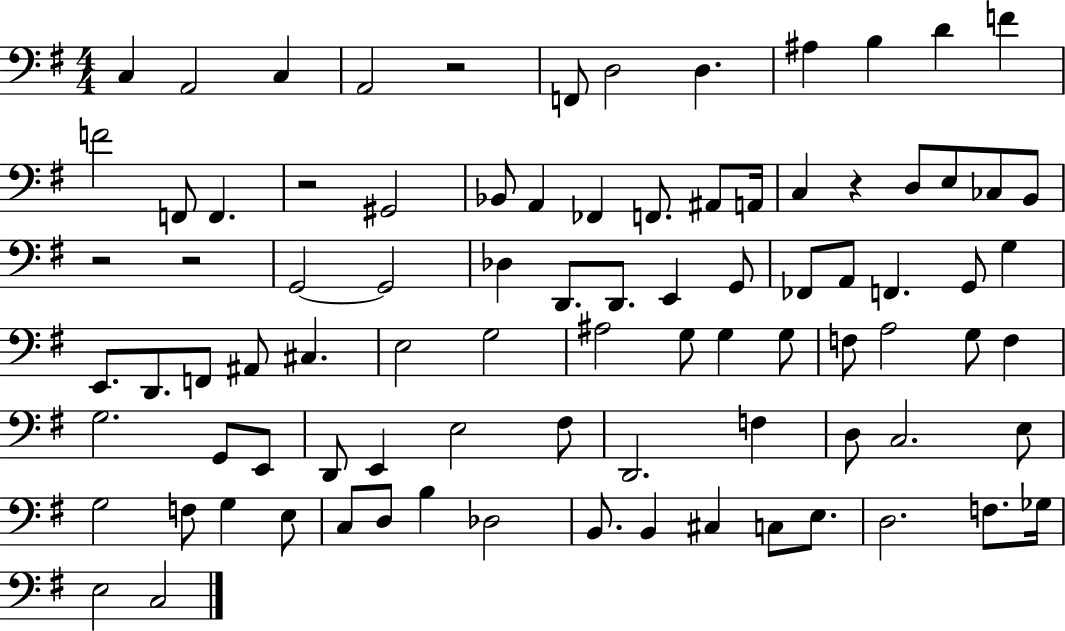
{
  \clef bass
  \numericTimeSignature
  \time 4/4
  \key g \major
  c4 a,2 c4 | a,2 r2 | f,8 d2 d4. | ais4 b4 d'4 f'4 | \break f'2 f,8 f,4. | r2 gis,2 | bes,8 a,4 fes,4 f,8. ais,8 a,16 | c4 r4 d8 e8 ces8 b,8 | \break r2 r2 | g,2~ g,2 | des4 d,8. d,8. e,4 g,8 | fes,8 a,8 f,4. g,8 g4 | \break e,8. d,8. f,8 ais,8 cis4. | e2 g2 | ais2 g8 g4 g8 | f8 a2 g8 f4 | \break g2. g,8 e,8 | d,8 e,4 e2 fis8 | d,2. f4 | d8 c2. e8 | \break g2 f8 g4 e8 | c8 d8 b4 des2 | b,8. b,4 cis4 c8 e8. | d2. f8. ges16 | \break e2 c2 | \bar "|."
}